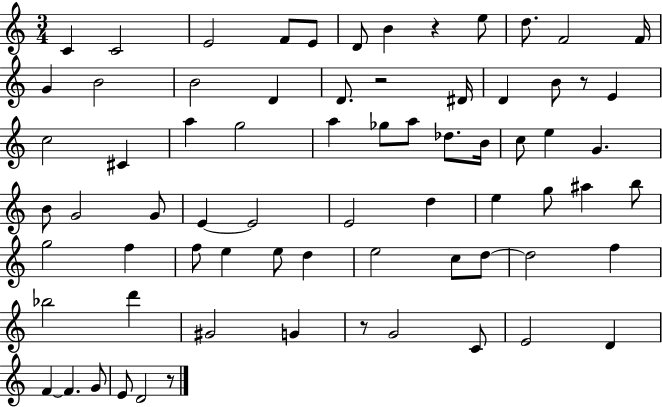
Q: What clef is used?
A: treble